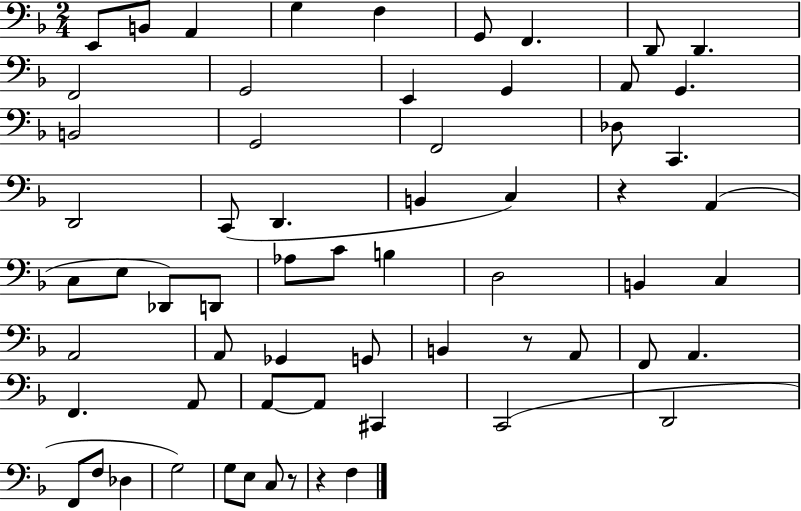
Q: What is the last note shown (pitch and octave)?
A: F3